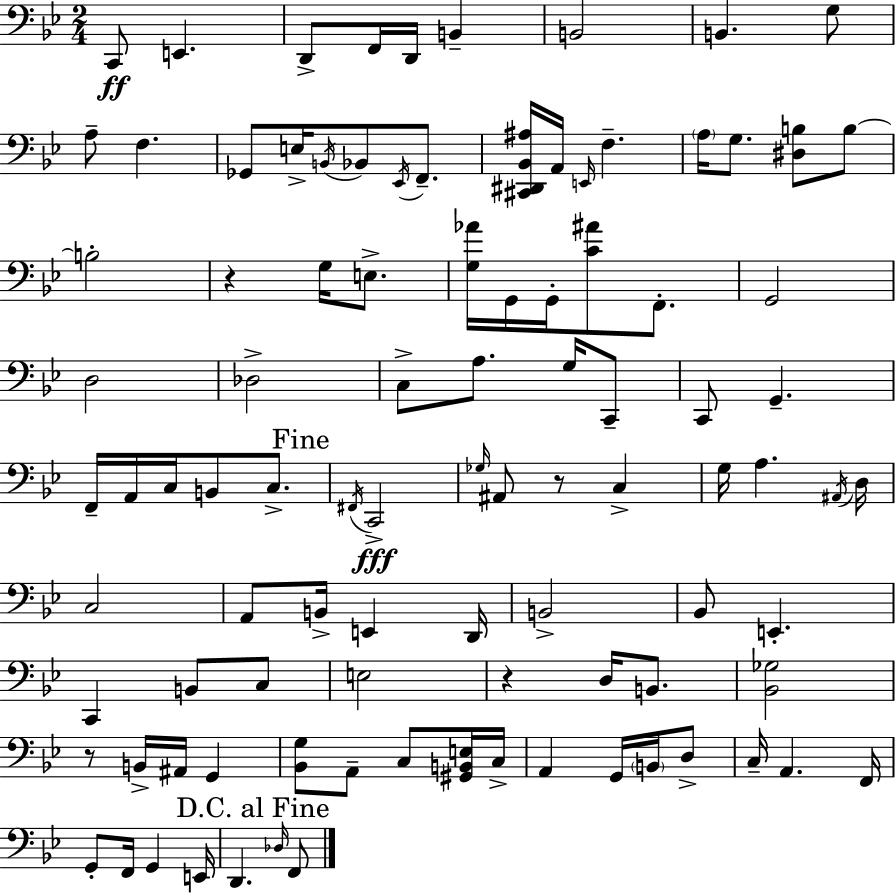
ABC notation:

X:1
T:
M:2/4
L:1/8
K:Gm clef=bass
!ff!C,, =E,,3 | !accent!D,, F,,/2 D,,/2 !tenuto!=B,,2 | =B,,4 | =B,,3 G, |
!tenuto!A, F,3 | _G,, !accent!=E,/2 {/=B,,/2} _B,, {/_E,,/2} !tenuto!F,,3/2 | [^C,,^D,,B,,^A,]/2 =A,,/2 {=E,,/2} !tenuto!F,3 | A,/2 G,3/2 [^D,=B,] =B,- |
.=B,4 | z2 G,/2 !accent!=E,3/2 | [G,_A]/2 G,,/2 .G,,/2 [C^A] .F,,3/2 | G,,4 |
D,4 | !accent!_D,4 | !accent!C, A,3/2 G,/2 !tenuto!C,, | C,, !tenuto!G,,3 |
!tenuto!F,,/2 A,,/2 C,/2 =B,, !accent!C,3/2 "^Fine"| {/^F,,/2} !fff!!accent!C,,4 | {_G,/2} ^A,, z !accent!C,2 | G,/2 A,3 {/^A,,/2} D,/2 |
C,4 | A,, !accent!=B,,/2 =E,,2 D,,/2 | !accent!=B,,4 | B,, .=E,,3 |
C,,2 =B,, C, | =E,4 | z2 D,/2 =B,,3/2 | [B,,_G,]4 |
z !accent!=B,,/2 ^A,,/2 G,,2 | [B,,G,] !tenuto!A,, C, [^G,,=B,,=E,]/2 !accent!C,/2 | A,,2 G,,/2 =B,,/2 !accent!D, | !tenuto!C,/2 A,,3 F,,/2 |
.G,, F,,/2 G,,2 =E,,/2 | D,,3 {_D,/2} F,, "^D.C. al Fine"|]